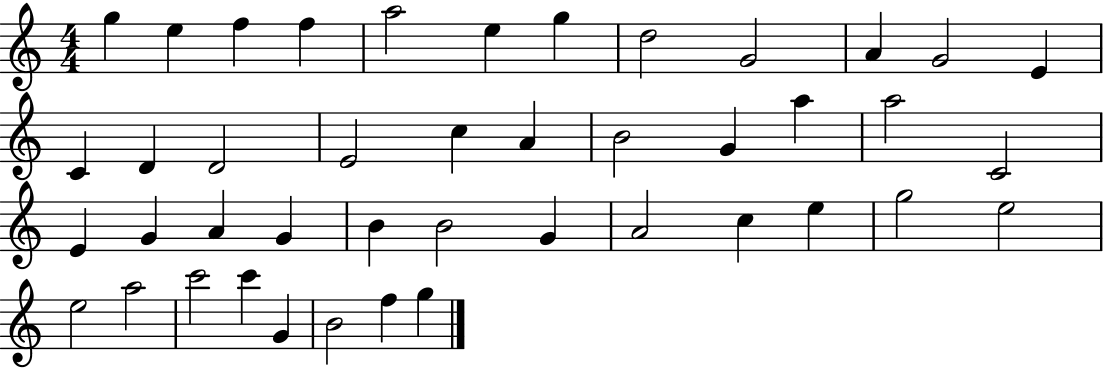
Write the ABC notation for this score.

X:1
T:
M:4/4
L:1/8
K:C
g2 e2 f2 f2 | a4 e2 g2 | d4 G4 | A2 G4 E2 |
C2 D2 D4 | E4 c2 A2 | B4 G2 a2 | a4 C4 |
E2 G2 A2 G2 | B2 B4 G2 | A4 c2 e2 | g4 e4 |
e4 a4 | c'4 c'2 G2 | B4 f2 g2 |]